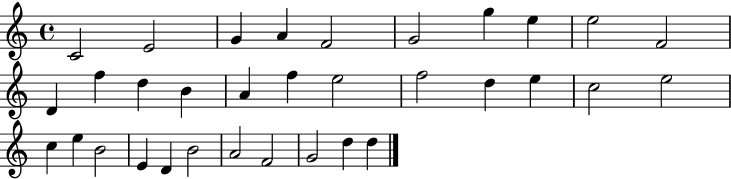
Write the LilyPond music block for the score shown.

{
  \clef treble
  \time 4/4
  \defaultTimeSignature
  \key c \major
  c'2 e'2 | g'4 a'4 f'2 | g'2 g''4 e''4 | e''2 f'2 | \break d'4 f''4 d''4 b'4 | a'4 f''4 e''2 | f''2 d''4 e''4 | c''2 e''2 | \break c''4 e''4 b'2 | e'4 d'4 b'2 | a'2 f'2 | g'2 d''4 d''4 | \break \bar "|."
}